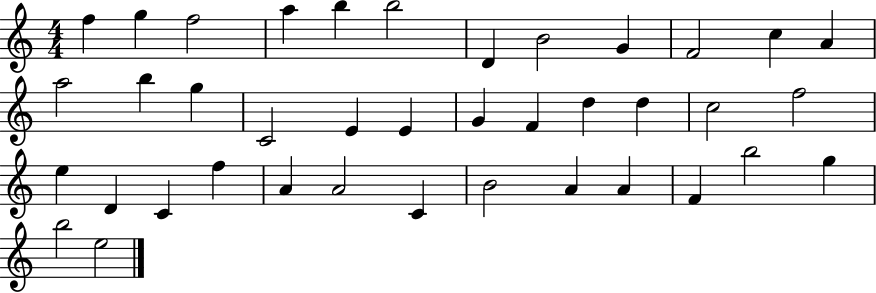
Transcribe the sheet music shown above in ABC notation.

X:1
T:
M:4/4
L:1/8
K:C
f2 g2 f4 | a2 b2 b4 | D2 B4 G2 | F4 c2 A2 |
a4 b2 g2 | C4 E2 E2 | G2 F2 d2 d2 | c4 f4 |
e2 D2 C2 f2 | A2 A4 C2 | B4 A2 A2 | F2 b4 g2 |
b4 e4 |]